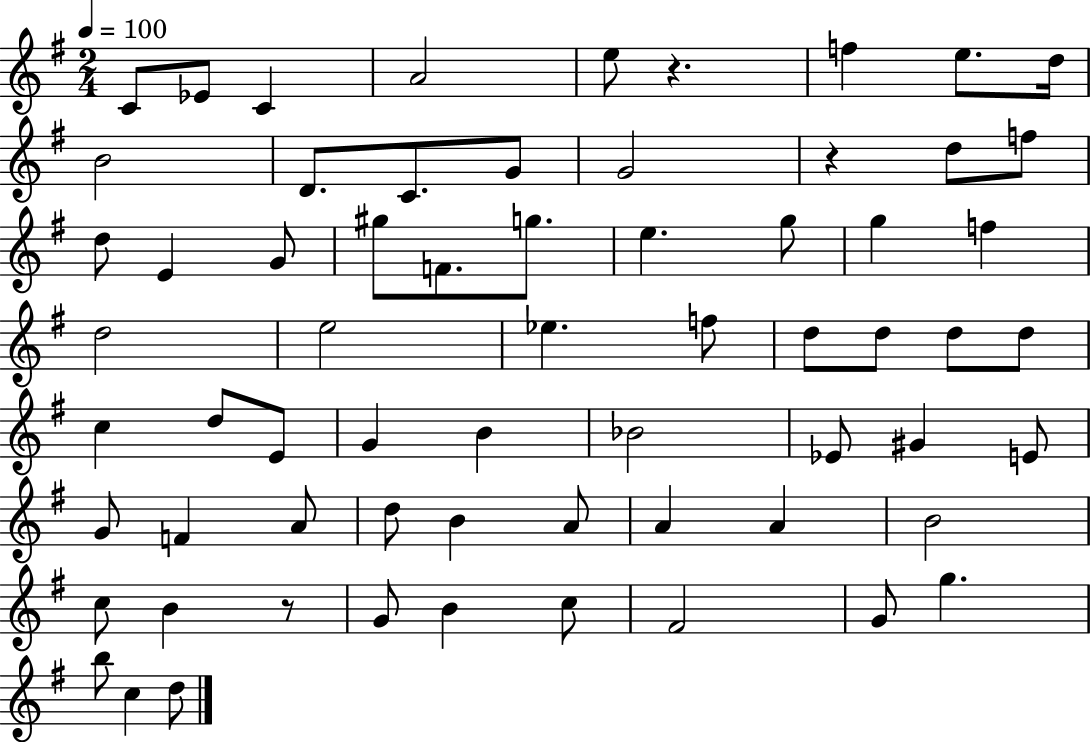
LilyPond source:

{
  \clef treble
  \numericTimeSignature
  \time 2/4
  \key g \major
  \tempo 4 = 100
  c'8 ees'8 c'4 | a'2 | e''8 r4. | f''4 e''8. d''16 | \break b'2 | d'8. c'8. g'8 | g'2 | r4 d''8 f''8 | \break d''8 e'4 g'8 | gis''8 f'8. g''8. | e''4. g''8 | g''4 f''4 | \break d''2 | e''2 | ees''4. f''8 | d''8 d''8 d''8 d''8 | \break c''4 d''8 e'8 | g'4 b'4 | bes'2 | ees'8 gis'4 e'8 | \break g'8 f'4 a'8 | d''8 b'4 a'8 | a'4 a'4 | b'2 | \break c''8 b'4 r8 | g'8 b'4 c''8 | fis'2 | g'8 g''4. | \break b''8 c''4 d''8 | \bar "|."
}